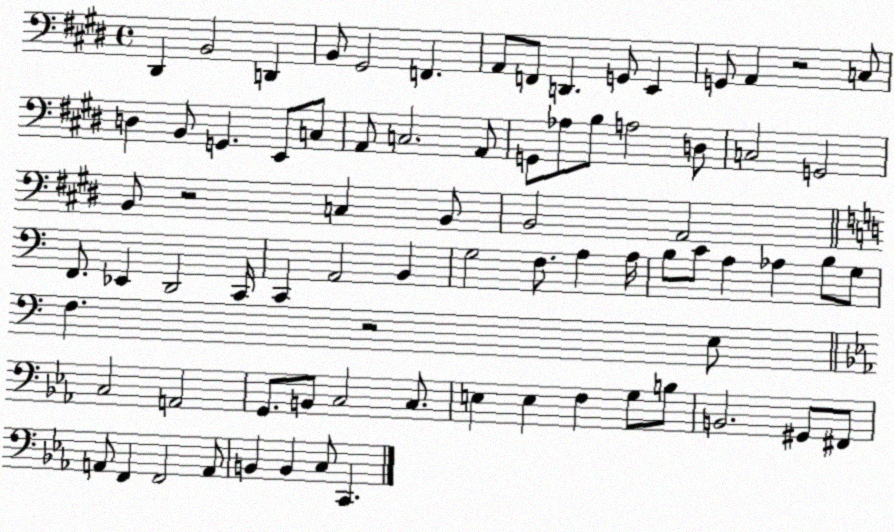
X:1
T:
M:C
L:1/8
K:E clef=bass
D,,2 B,,4 =D,,2 | B,, G,,4 =F,,3 | A,, =F,, =D,,3 =G,, E,,2 | =G,, A,,2 z4 =C, |
=D,2 B,, =G,,3 E,, =C, | A,, =C,6 A,, | =G,, _A, B, =A,4 =D, | =C,4 =G,,4 |
B,, z4 =C,2 B,, | B,,4 A,,4 ||
K:C clef=bass
F,,3/2 _E,,2 D,,4 C,,/2 | C,,2 A,,4 B,,2 | G,4 F,3/2 A,2 A,/2 | B, C A,2 _A,2 B, G, |
F,3 z4 E, ||
K:Cm clef=bass
C,4 =A,,4 | G,,3/2 =B,, C,4 C,3/2 | =E,2 =E,2 F,2 G, =B, | =B,,6 ^G,, ^F,, |
=A,, F,,2 F,,4 =A,, | =B,,2 =B,,2 C, C,,3 |]